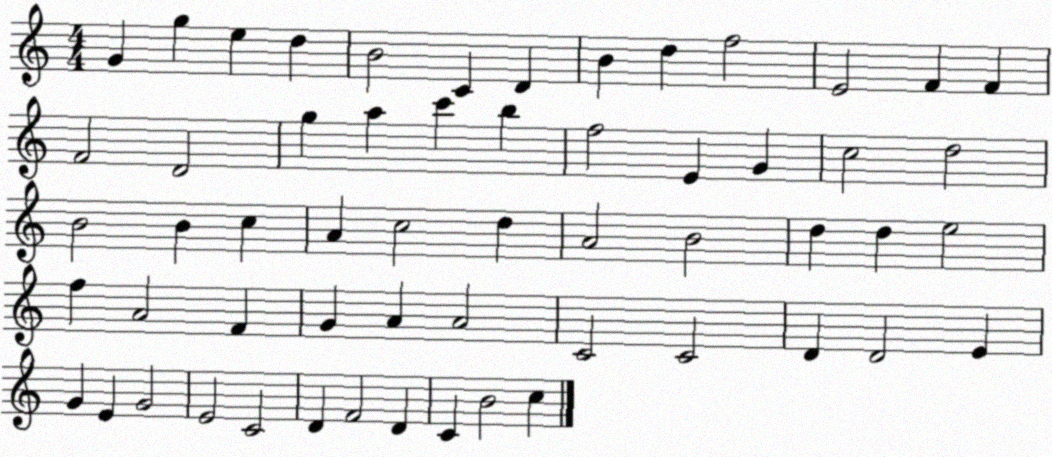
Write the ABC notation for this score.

X:1
T:
M:4/4
L:1/8
K:C
G2 g2 e2 d2 | B4 C2 D2 | B2 d2 f4 | E4 F2 F2 |
F4 D4 | g2 a2 c'2 b2 | f4 E2 G2 | c4 d4 |
B4 B2 c2 | A2 c4 d2 | A4 B4 | d2 d2 e4 |
f2 A4 F2 | G2 A2 A4 | C4 C4 | D2 D4 E2 |
G2 E2 G4 | E4 C4 | D2 F4 D2 | C2 B4 c2 |]